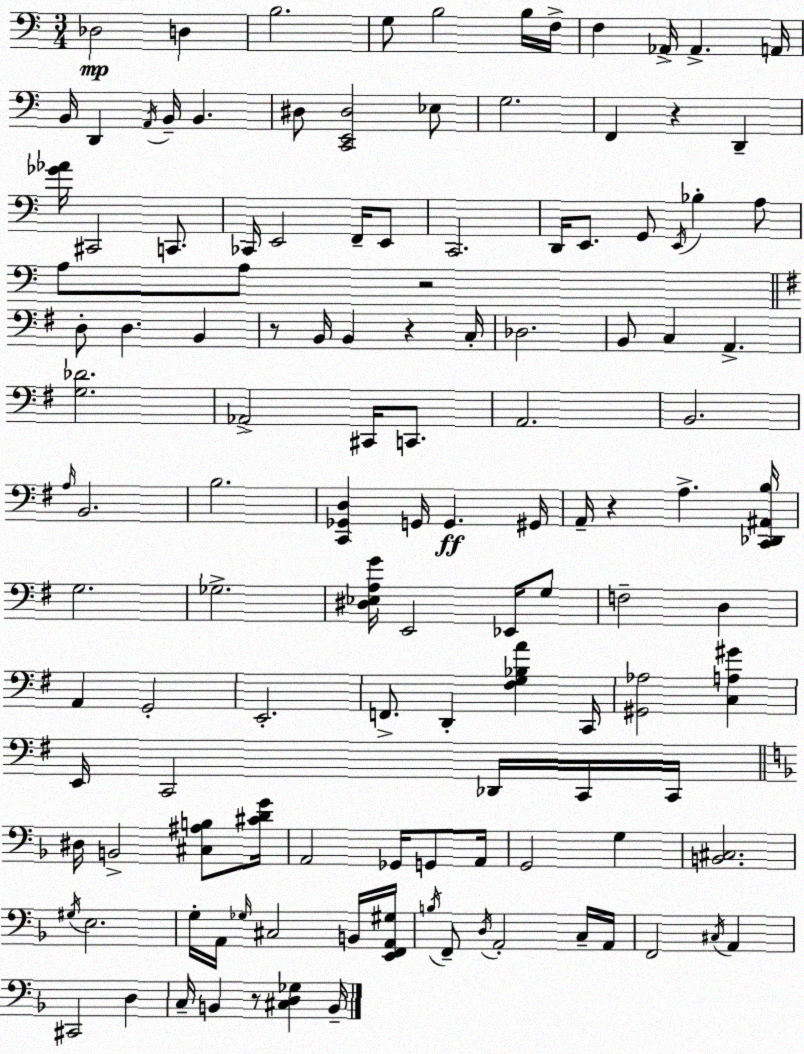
X:1
T:
M:3/4
L:1/8
K:C clef=bass
!mp!_D,4 =D,2 | B,6 | G, B,4 B,/2 !accent!F,/2 | F,2 !accent!_A,,/2 !accent!_A,,3 =A,,/2 |
B,,/2 D,,2 {/A,,/2} !tenuto!B,,/2 B,,3 | ^D, [C,,E,,^D,]4 _E, | G,6 | F,,2 z2 !tenuto!D,,2 |
[_G_A]/2 ^C,,4 =C,,3/2 | _C,,/2 E,,4 !tenuto!F,,/2 E,, | C,,6 | D,,/2 E,,3/2 G,, {/E,,/2} ._B,2 A, |
A, A, z4 ||
K:G clef=bass
.D, D,3 B,,2 | z B,,/2 B,,2 z2 .C,/2 | _D,6 | B,, C,2 !accent!A,,3 |
[G,_D]6 | !accent!_A,,4 ^C,,/2 =C,,3/2 | A,,6 | B,,6 |
{A,/2} B,,6 | B,6 | [C,,_G,,D,]2 =G,,/2 !ff!=G,,3 ^G,,/2 | !tenuto!A,,/2 z2 !accent!A,3 [C,,_D,,^A,,B,]/2 |
G,6 | !accent!_G,6 | [^D,_E,A,G]/2 =E,,4 _E,,/2 G, | !tenuto!=F,4 D,2 |
A,,2 .G,,4 | .E,,6 | !accent!=F,,3/2 .D,,2 [^F,G,_B,A]2 C,,/2 | [^G,,_A,]4 [C,=A,^G]2 |
E,,/2 C,,4 _D,,/2 C,,/2 C,,/2 ||
K:F clef=bass
^D,/2 !accent!=B,,4 [^C,^A,=B,] [^C=DG]/2 | A,,4 _G,,/2 =G,, A,,/2 | G,,4 G,2 | [=B,,^C,]6 |
{/^G,/2} E,6 | .G,/2 A,,/2 {_G,/2} ^C,4 =B,,/2 [E,,F,,A,,^G,]/2 | {/=B,/2} !tenuto!F,, {/D,/2} .A,,4 !tenuto!C,/2 A,,/2 | F,,4 {/^C,/2} A,,2 |
^C,,4 D,2 | !tenuto!C,/2 =B,,2 z [^C,D,_G,]2 !tenuto!=B,,/2 |]